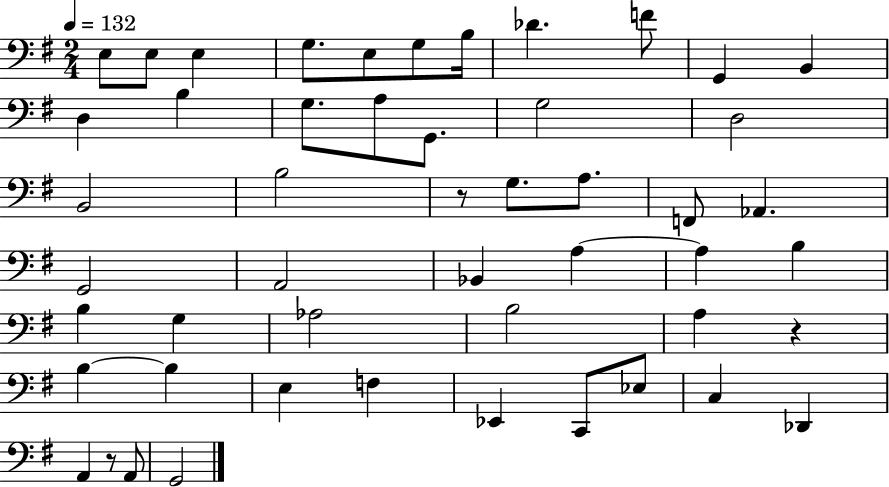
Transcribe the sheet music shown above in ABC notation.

X:1
T:
M:2/4
L:1/8
Q:1/4=132
K:G clef=bass
E, E, E,2 | G,3/2 E, G, B,/2 | _D3 =F | G,,2 B,,2 |
D,2 B,2 | G,3/2 A, G,,3/2 | G,4 | D,4 |
B,,4 | B,4 | z G,3/2 A,3/2 | =F,, _A,,3 |
G,,4 | A,,4 | _B,,2 A,2- | A,2 B,2 |
B,2 G,2 | _A,4 | B,4 | A,2 z2 |
B,2- B,2 | E,2 =F,2 | _E,,2 C,, _E, | C,2 _D,,2 |
A,,2 z A,, | G,,4 |]